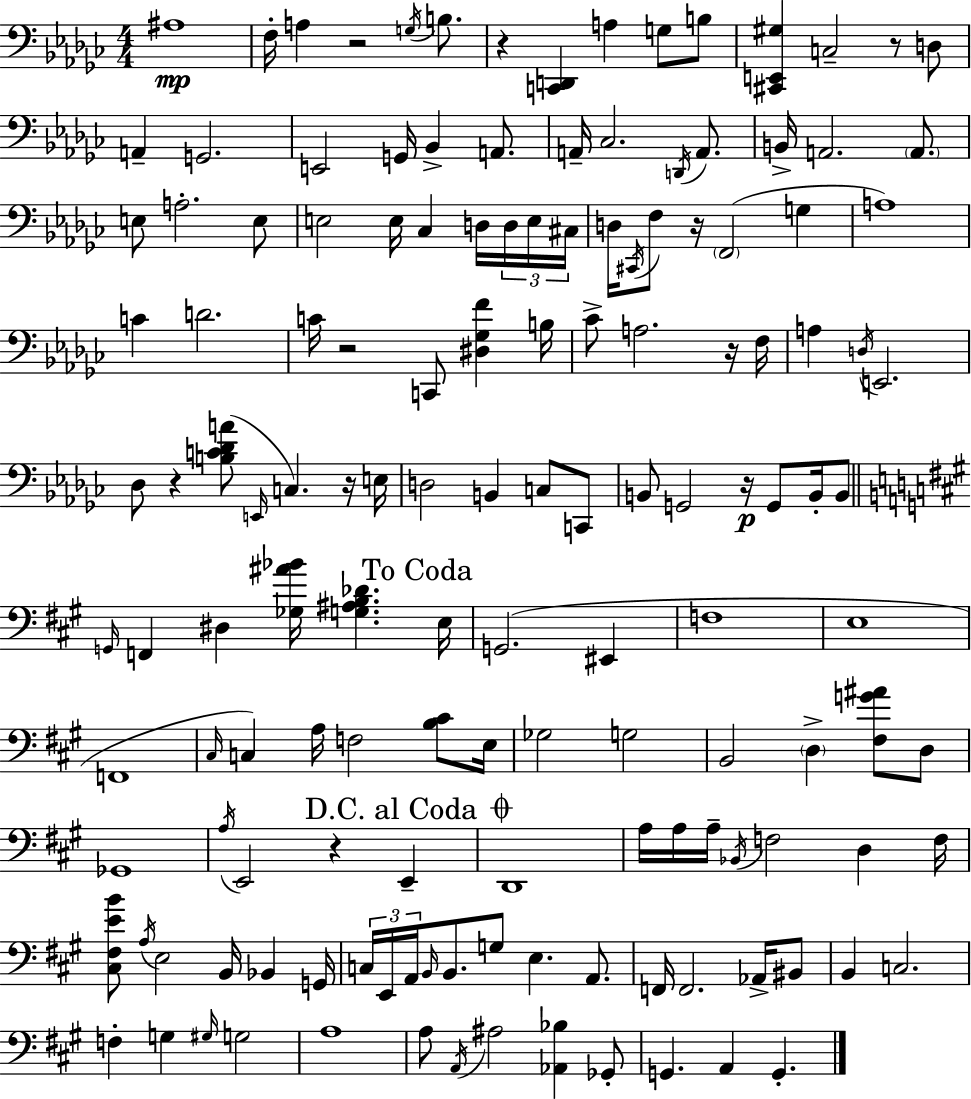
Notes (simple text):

A#3/w F3/s A3/q R/h {G3/s} B3/e. R/q [C2,D2]/q A3/q G3/e B3/e [C#2,E2,G#3]/q C3/h R/e D3/e A2/q G2/h. E2/h G2/s Bb2/q A2/e. A2/s Cb3/h. {D2/s} A2/e. B2/s A2/h. A2/e. E3/e A3/h. E3/e E3/h E3/s Cb3/q D3/s 3(D3/s E3/s C#3/s) D3/s {C#2/s} F3/e R/s F2/h G3/q A3/w C4/q D4/h. C4/s R/h C2/e [D#3,Gb3,F4]/q B3/s Cb4/e A3/h. R/s F3/s A3/q {D3/s} E2/h. Db3/e R/q [B3,C4,Db4,A4]/e {E2/s} C3/q. R/s E3/s D3/h B2/q C3/e C2/e B2/e G2/h R/s G2/e B2/s B2/e {G2/s} F2/q D#3/q [Gb3,A#4,Bb4]/s [G3,A#3,B3,Db4]/q. E3/s G2/h. E#2/q F3/w E3/w F2/w {C#3/s} C3/q A3/s F3/h [B3,C#4]/e E3/s Gb3/h G3/h B2/h D3/q [F#3,G4,A#4]/e D3/e Gb2/w {A3/s} E2/h R/q E2/q D2/w A3/s A3/s A3/s {Bb2/s} F3/h D3/q F3/s [C#3,F#3,E4,B4]/e {A3/s} E3/h B2/s Bb2/q G2/s 3(C3/s E2/s A2/s) {B2/s} B2/e. G3/e E3/q. A2/e. F2/s F2/h. Ab2/s B#2/e B2/q C3/h. F3/q G3/q {G#3/s} G3/h A3/w A3/e {A2/s} A#3/h [Ab2,Bb3]/q Gb2/e G2/q. A2/q G2/q.